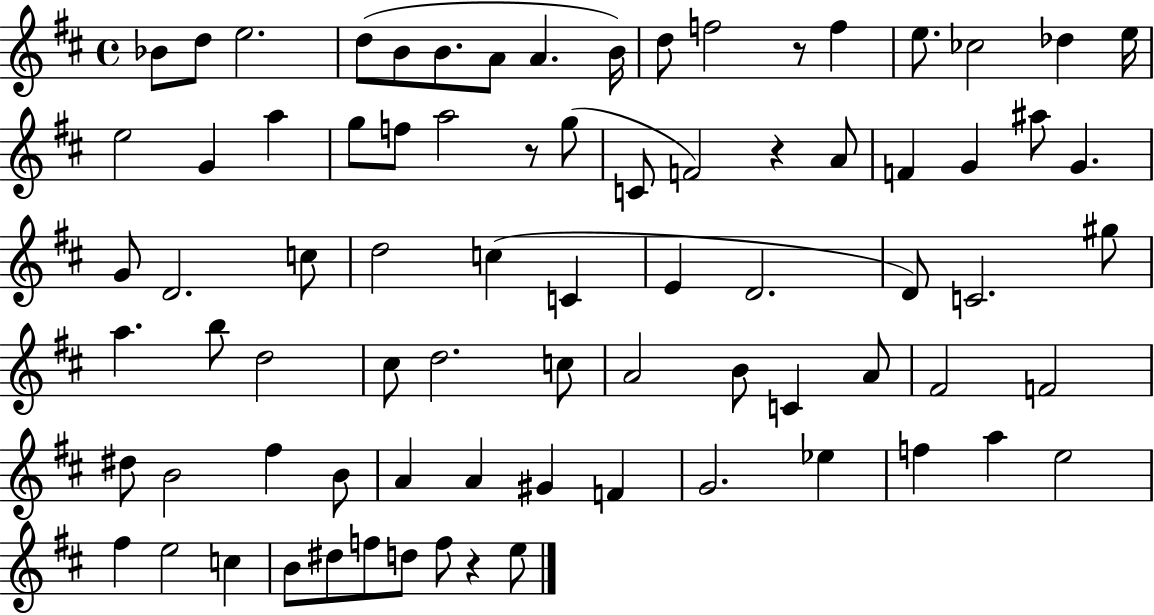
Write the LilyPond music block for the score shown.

{
  \clef treble
  \time 4/4
  \defaultTimeSignature
  \key d \major
  bes'8 d''8 e''2. | d''8( b'8 b'8. a'8 a'4. b'16) | d''8 f''2 r8 f''4 | e''8. ces''2 des''4 e''16 | \break e''2 g'4 a''4 | g''8 f''8 a''2 r8 g''8( | c'8 f'2) r4 a'8 | f'4 g'4 ais''8 g'4. | \break g'8 d'2. c''8 | d''2 c''4( c'4 | e'4 d'2. | d'8) c'2. gis''8 | \break a''4. b''8 d''2 | cis''8 d''2. c''8 | a'2 b'8 c'4 a'8 | fis'2 f'2 | \break dis''8 b'2 fis''4 b'8 | a'4 a'4 gis'4 f'4 | g'2. ees''4 | f''4 a''4 e''2 | \break fis''4 e''2 c''4 | b'8 dis''8 f''8 d''8 f''8 r4 e''8 | \bar "|."
}